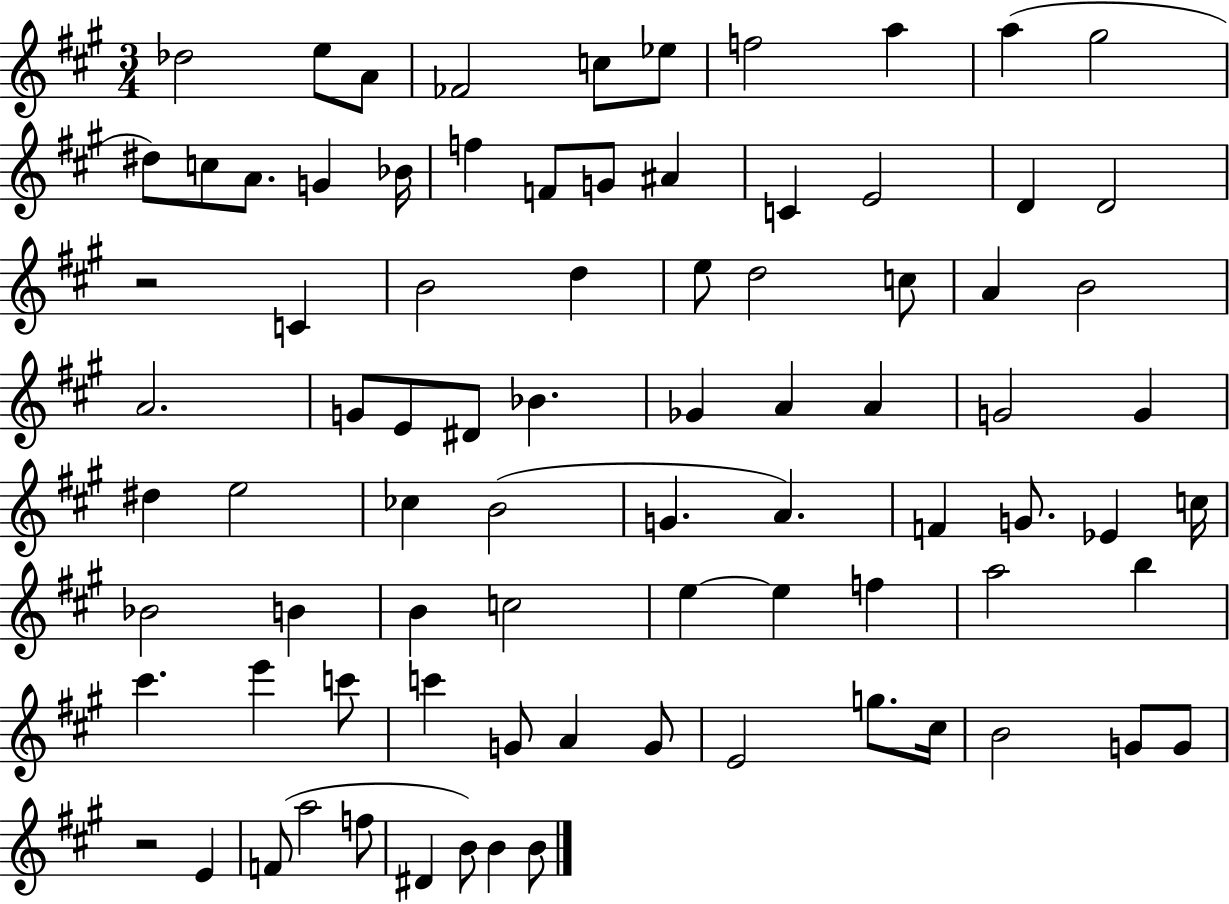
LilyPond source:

{
  \clef treble
  \numericTimeSignature
  \time 3/4
  \key a \major
  des''2 e''8 a'8 | fes'2 c''8 ees''8 | f''2 a''4 | a''4( gis''2 | \break dis''8) c''8 a'8. g'4 bes'16 | f''4 f'8 g'8 ais'4 | c'4 e'2 | d'4 d'2 | \break r2 c'4 | b'2 d''4 | e''8 d''2 c''8 | a'4 b'2 | \break a'2. | g'8 e'8 dis'8 bes'4. | ges'4 a'4 a'4 | g'2 g'4 | \break dis''4 e''2 | ces''4 b'2( | g'4. a'4.) | f'4 g'8. ees'4 c''16 | \break bes'2 b'4 | b'4 c''2 | e''4~ e''4 f''4 | a''2 b''4 | \break cis'''4. e'''4 c'''8 | c'''4 g'8 a'4 g'8 | e'2 g''8. cis''16 | b'2 g'8 g'8 | \break r2 e'4 | f'8( a''2 f''8 | dis'4 b'8) b'4 b'8 | \bar "|."
}